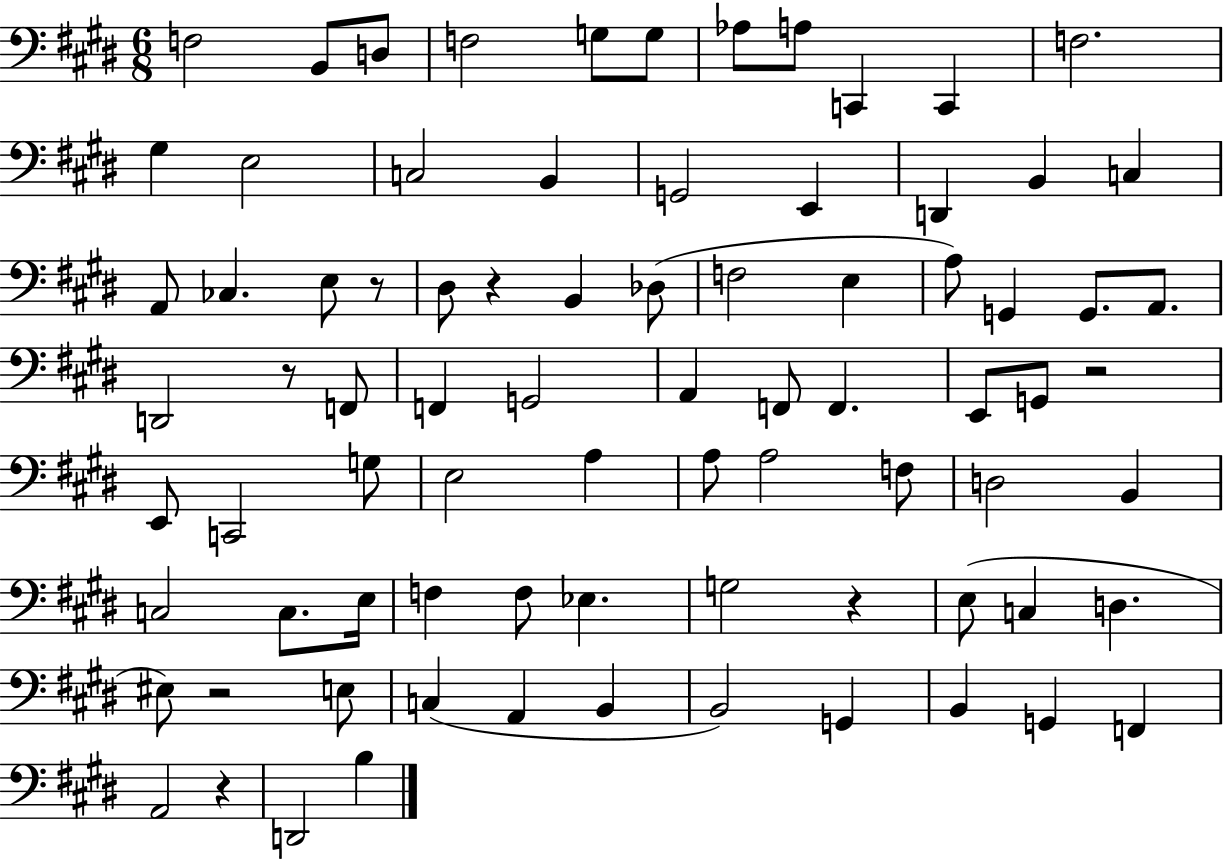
{
  \clef bass
  \numericTimeSignature
  \time 6/8
  \key e \major
  f2 b,8 d8 | f2 g8 g8 | aes8 a8 c,4 c,4 | f2. | \break gis4 e2 | c2 b,4 | g,2 e,4 | d,4 b,4 c4 | \break a,8 ces4. e8 r8 | dis8 r4 b,4 des8( | f2 e4 | a8) g,4 g,8. a,8. | \break d,2 r8 f,8 | f,4 g,2 | a,4 f,8 f,4. | e,8 g,8 r2 | \break e,8 c,2 g8 | e2 a4 | a8 a2 f8 | d2 b,4 | \break c2 c8. e16 | f4 f8 ees4. | g2 r4 | e8( c4 d4. | \break eis8) r2 e8 | c4( a,4 b,4 | b,2) g,4 | b,4 g,4 f,4 | \break a,2 r4 | d,2 b4 | \bar "|."
}